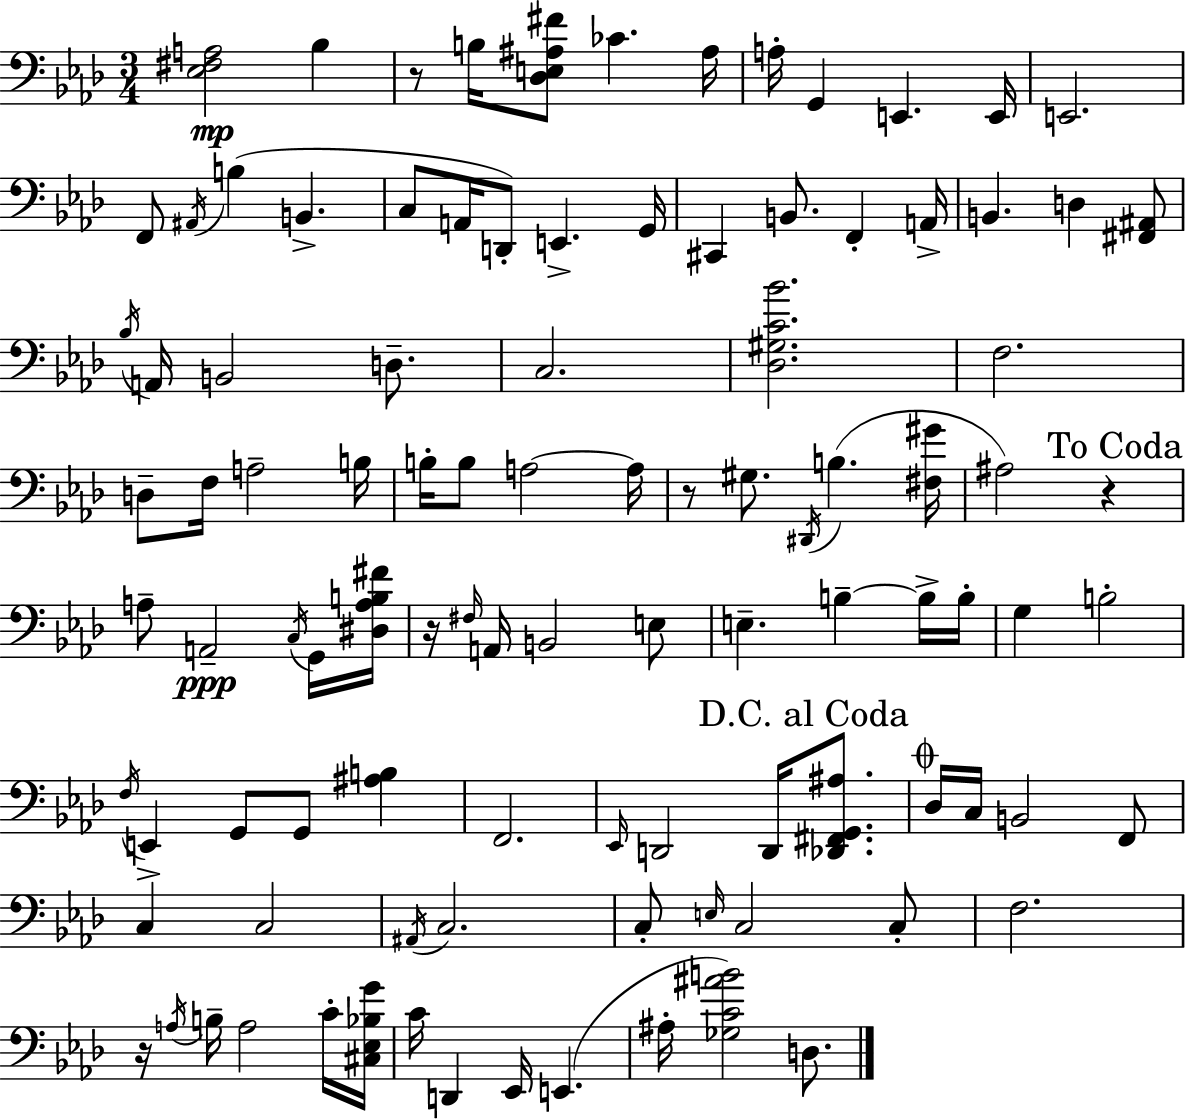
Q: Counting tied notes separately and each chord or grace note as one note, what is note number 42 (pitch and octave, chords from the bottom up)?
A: A3